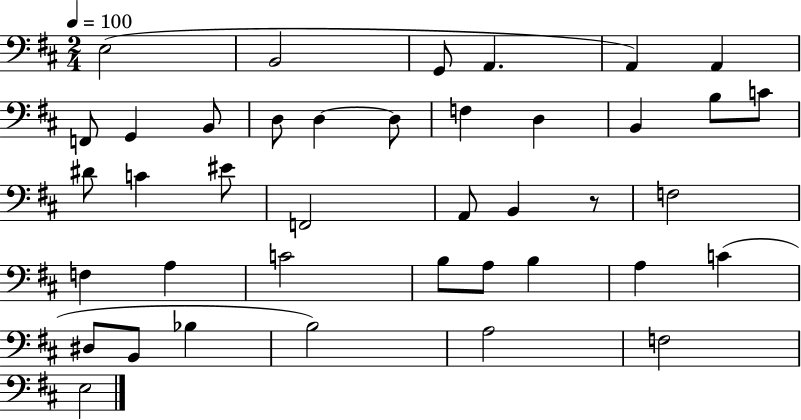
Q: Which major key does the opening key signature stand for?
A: D major